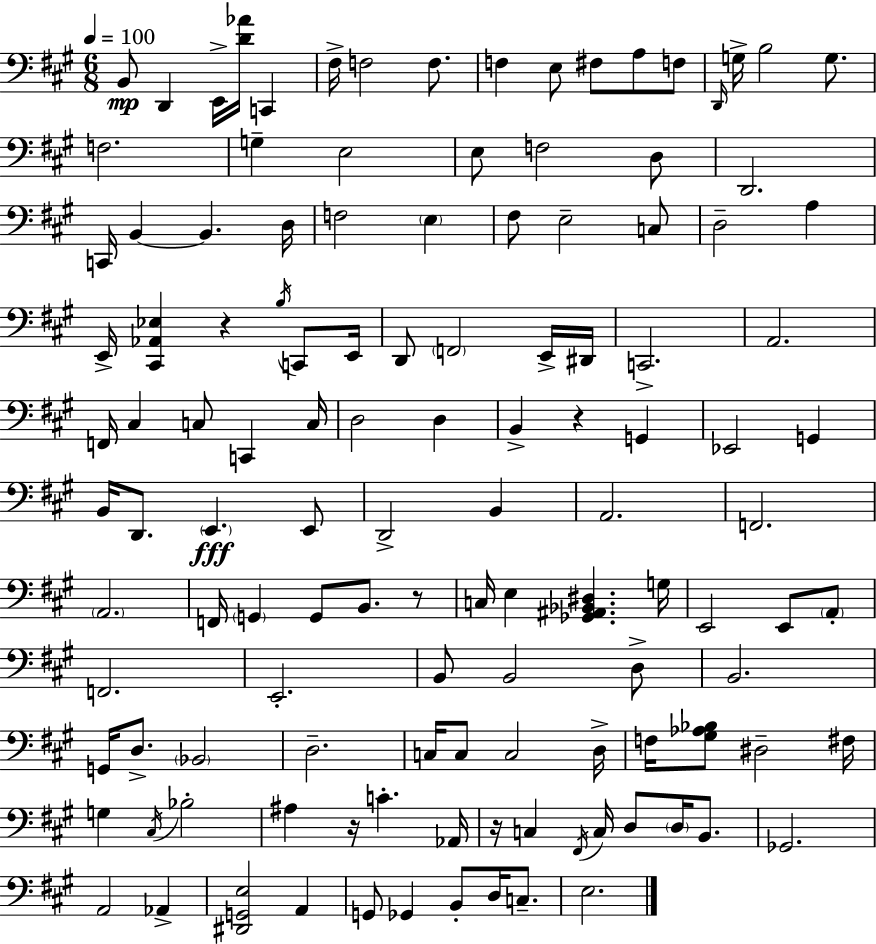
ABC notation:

X:1
T:
M:6/8
L:1/8
Q:1/4=100
K:A clef=bass
!mp!B,, D,,2 !accent!E,,/2 [D_A]/2 =C,,2 | !accent!F,/2 =F,4 =F,3/2 | =F,2 E, ^F, A, =F, | {D,,/2} !accent!=G,/2 B,4 =G,3/2 |
=F,6 | !tenuto!=G,2 E,4 | E, =F,4 D, | D,,6 |
=C,,/2 B,,2- B,,3 D,/2 | =F,4 E,2 | F, !tenuto!E,4 =C, | !tenuto!D,4 A,2 |
!accent!E,,/2 [C,,_A,,_E,]2 z2 {/B,/2} =C,, =E,,/2 | D,, =F,,4 !accent!E,,/2 ^D,,/2 | !accent!=C,,6 | A,,6 |
=F,,/2 C,2 =C, =C,,2 =C,/2 | D,4 D,2 | !accent!B,,2 z2 =G,,2 | _E,,4 =G,,2 |
B,,/2 D,,3/2 !fff!E,,3 E,, | !accent!D,,4 B,,2 | A,,6 | =F,,6 |
A,,6 | =F,,/2 =G,,2 =G,, B,,3/2 z | =C,/2 E,2 [_G,,^A,,_B,,^D,]3 =G,/2 | E,,4 E,, .A,, |
=F,,6 | .E,,6 | B,, B,,4 !accent!D, | B,,6 |
=G,,/2 !accent!D,3/2 _B,,4 | !tenuto!D,6 | =C,/2 =C, =C,4 !accent!D,/2 | =F,/2 [G,_A,_B,] !tenuto!^D,4 ^F,/2 |
=G,2 {/C,/2} ._B,4 | ^A,2 z/2 .=C3 _A,,/2 | z/2 =C,2 {/F,,/2} =C,/2 D, D,/2 B,,3/2 | _G,,6 |
A,,4 !accent!_A,,2 | [^D,,=G,,E,]4 A,,2 | =G,, _G,,2 .B,, D,/2 !tenuto!=C,3/2 | E,6 |]